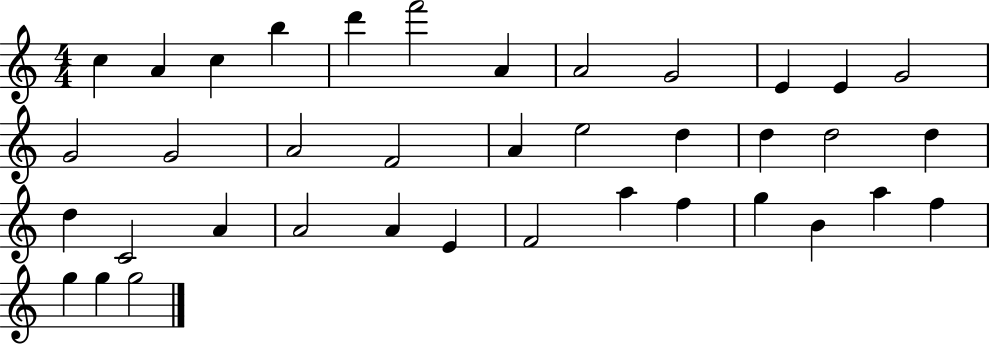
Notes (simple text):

C5/q A4/q C5/q B5/q D6/q F6/h A4/q A4/h G4/h E4/q E4/q G4/h G4/h G4/h A4/h F4/h A4/q E5/h D5/q D5/q D5/h D5/q D5/q C4/h A4/q A4/h A4/q E4/q F4/h A5/q F5/q G5/q B4/q A5/q F5/q G5/q G5/q G5/h